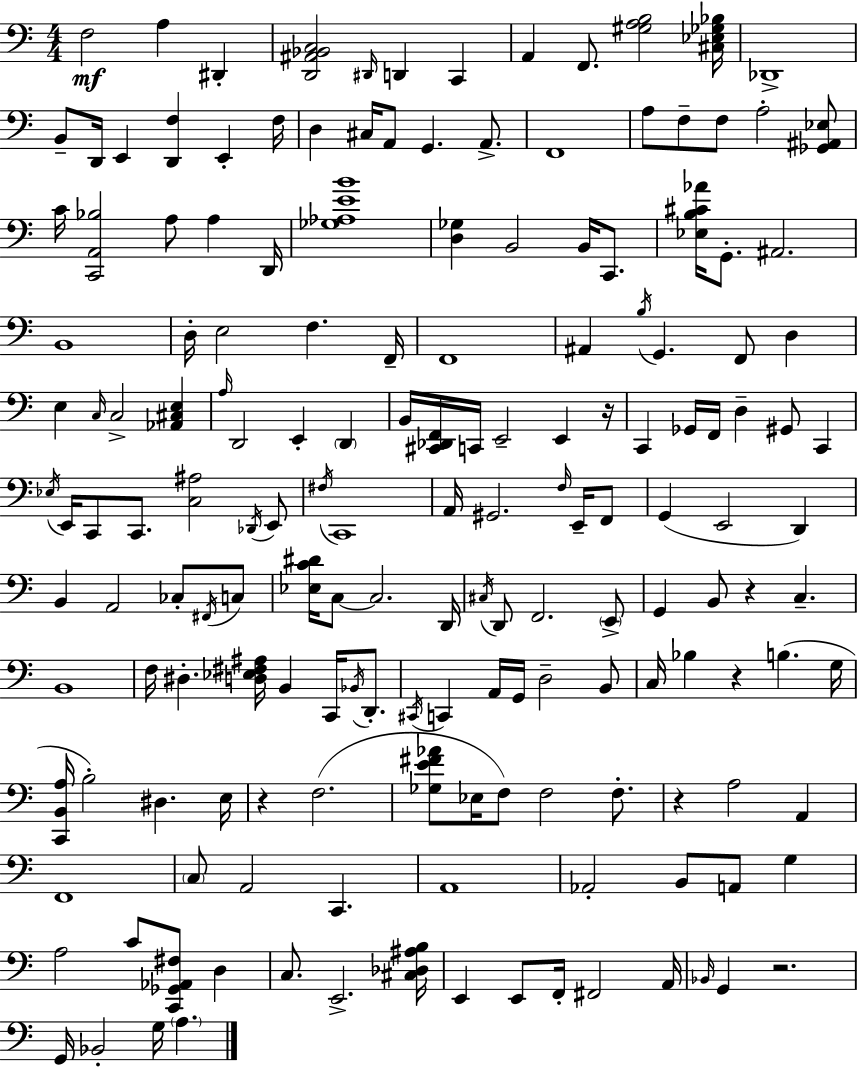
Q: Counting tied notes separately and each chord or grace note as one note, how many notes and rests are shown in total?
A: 168